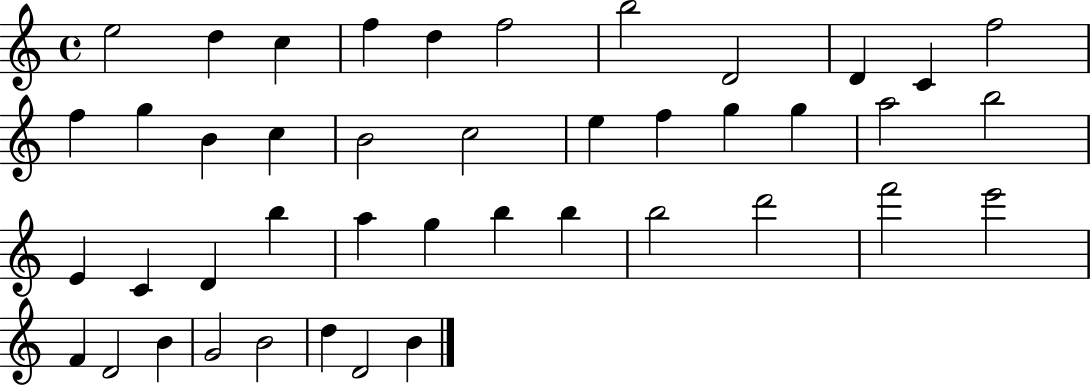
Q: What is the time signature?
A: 4/4